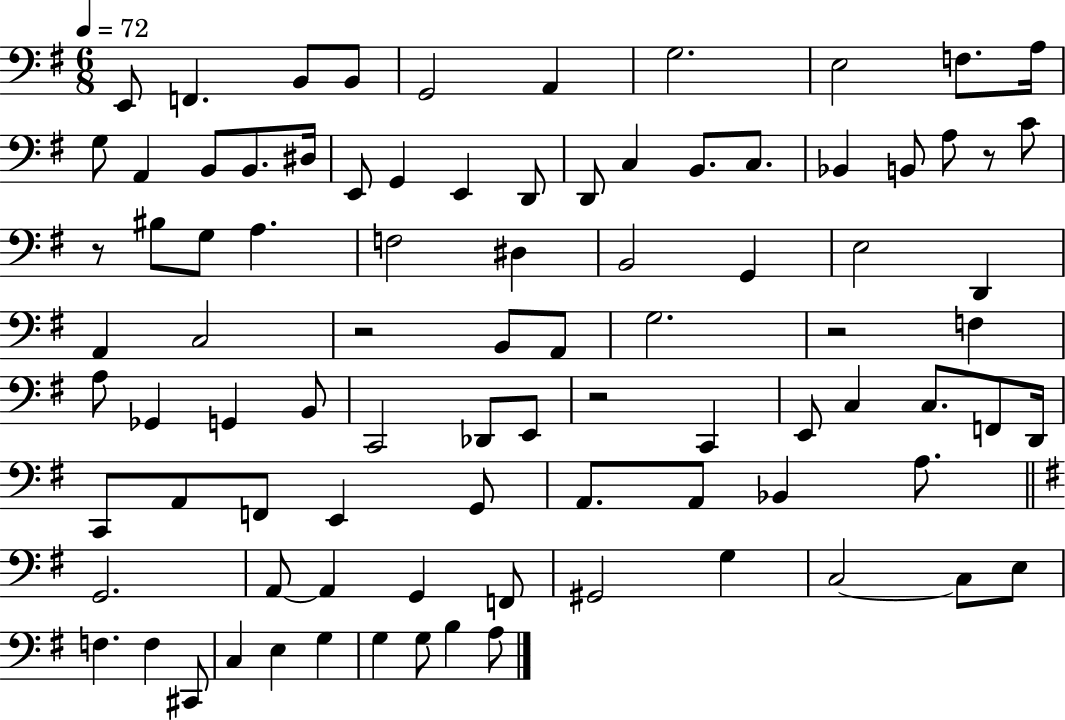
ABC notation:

X:1
T:
M:6/8
L:1/8
Q:1/4=72
K:G clef=bass
E,, =F,,3 B,, B,, | G,,4 A,,2 | G,6 | E,4 =F,3/2 A,/2 |
G, A,,2 B,, B,,3/2 ^D,/2 | E,, G,,2 E,,2 D,, | D,, C,2 B,,3/2 C,3/2 | _B,,2 =B,, A, z C |
z ^B, G, A,3 | =F,4 ^D,2 | B,,4 G,,2 | E,4 D,,2 |
A,,2 C,4 | z4 B,, A,, | G,6 | z4 =F,2 |
A, _G,,2 =G,,2 B,, | C,,4 _D,, E,, | z4 C,,2 | E,, C,2 C,3/2 =F,, D,,/2 |
C,, A,, =F,, E,,2 G,, | A,,3/2 A,, _B,,2 A,3/2 ||
K:G clef=bass
G,,6 | A,,- A,,2 G,,2 =F,, | ^G,,4 =G,2 | C,4- C, E, |
=F,3 =F,2 ^C,, | C,2 E,2 G,2 | G,2 G, B,2 A, |]